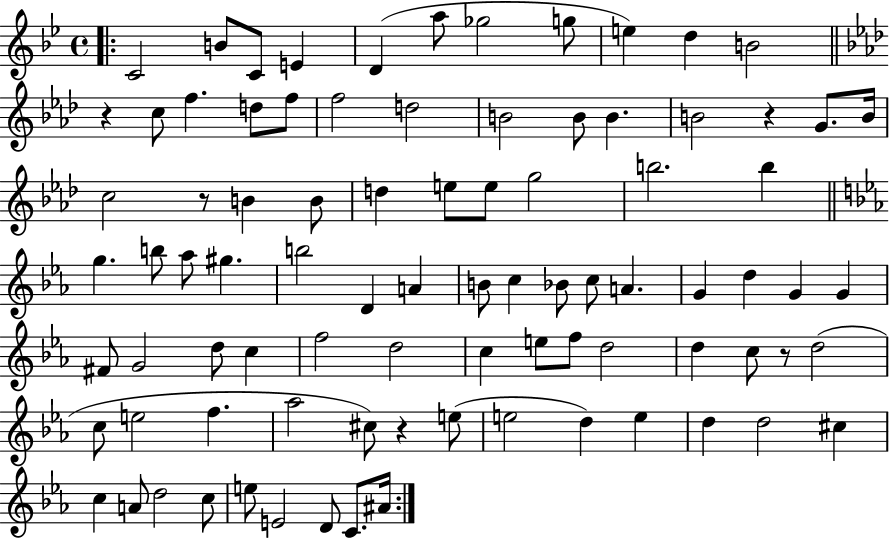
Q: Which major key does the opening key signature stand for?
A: Bb major